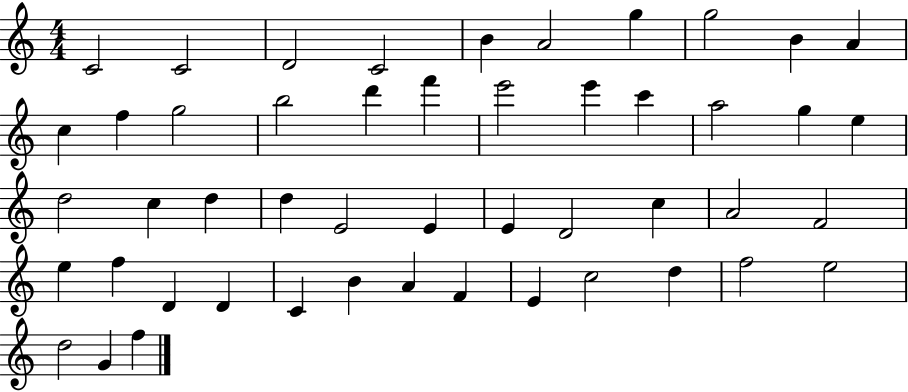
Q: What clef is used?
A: treble